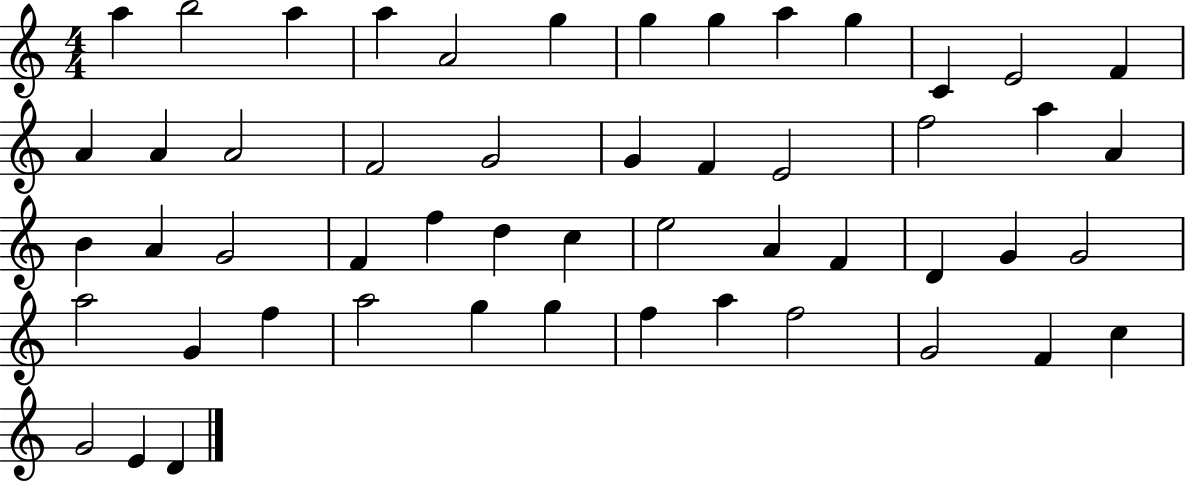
X:1
T:
M:4/4
L:1/8
K:C
a2 b4 a2 | a2 A4 g2 | g2 g2 a2 g2 | C2 E4 F2 |
A2 A2 A4 | F4 G4 | G2 F2 E4 | f4 a2 A2 |
B2 A2 G4 | F2 f2 d2 c2 | e4 A2 F2 | D2 G2 G4 |
a4 G2 f2 | a4 g2 g2 | f2 a2 f4 | G4 F2 c2 |
G4 E2 D2 |]